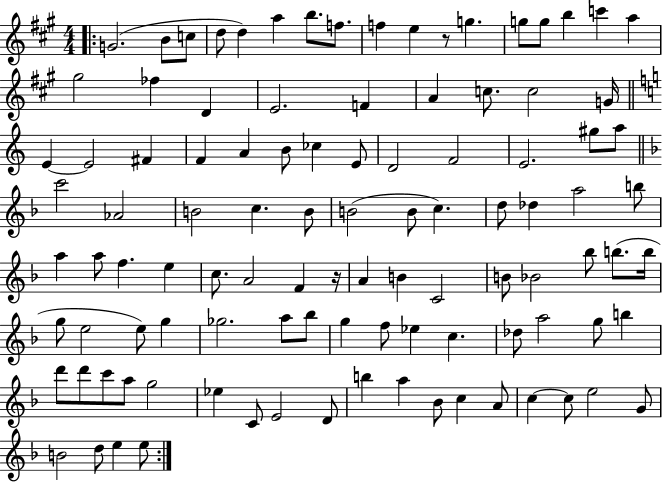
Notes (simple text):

G4/h. B4/e C5/e D5/e D5/q A5/q B5/e. F5/e. F5/q E5/q R/e G5/q. G5/e G5/e B5/q C6/q A5/q G#5/h Fb5/q D4/q E4/h. F4/q A4/q C5/e. C5/h G4/s E4/q E4/h F#4/q F4/q A4/q B4/e Cb5/q E4/e D4/h F4/h E4/h. G#5/e A5/e C6/h Ab4/h B4/h C5/q. B4/e B4/h B4/e C5/q. D5/e Db5/q A5/h B5/e A5/q A5/e F5/q. E5/q C5/e. A4/h F4/q R/s A4/q B4/q C4/h B4/e Bb4/h Bb5/e B5/e. B5/s G5/e E5/h E5/e G5/q Gb5/h. A5/e Bb5/e G5/q F5/e Eb5/q C5/q. Db5/e A5/h G5/e B5/q D6/e D6/e C6/e A5/e G5/h Eb5/q C4/e E4/h D4/e B5/q A5/q Bb4/e C5/q A4/e C5/q C5/e E5/h G4/e B4/h D5/e E5/q E5/e